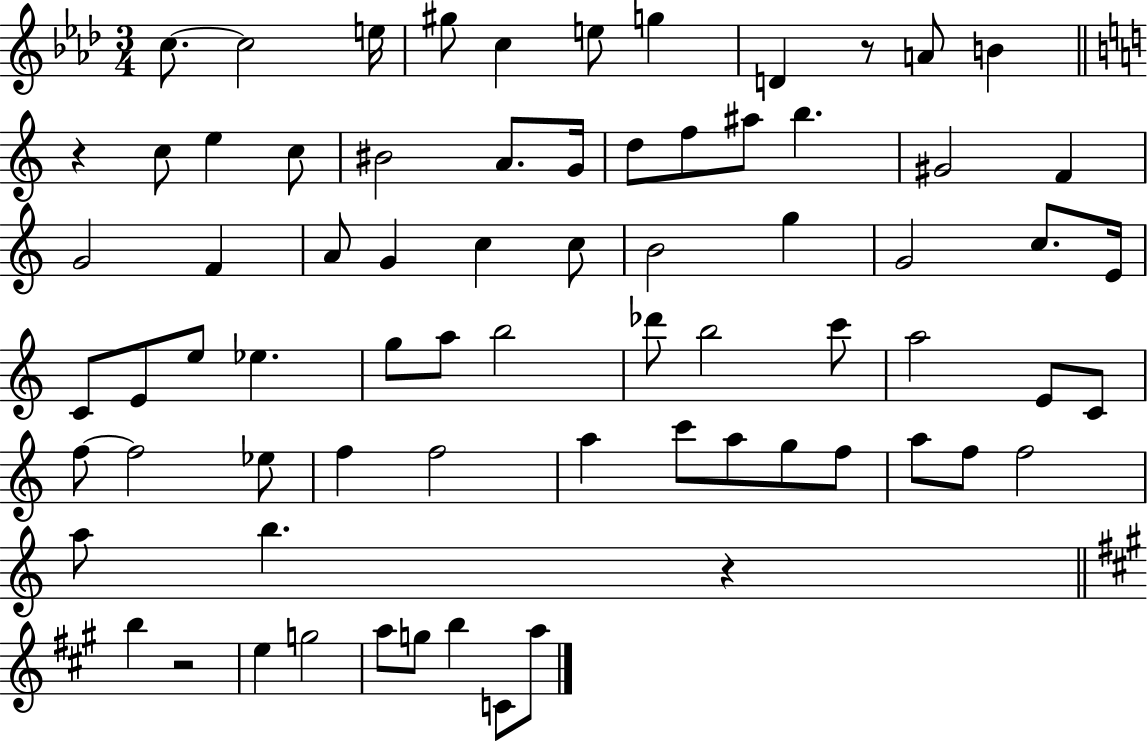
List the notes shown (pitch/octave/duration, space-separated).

C5/e. C5/h E5/s G#5/e C5/q E5/e G5/q D4/q R/e A4/e B4/q R/q C5/e E5/q C5/e B#4/h A4/e. G4/s D5/e F5/e A#5/e B5/q. G#4/h F4/q G4/h F4/q A4/e G4/q C5/q C5/e B4/h G5/q G4/h C5/e. E4/s C4/e E4/e E5/e Eb5/q. G5/e A5/e B5/h Db6/e B5/h C6/e A5/h E4/e C4/e F5/e F5/h Eb5/e F5/q F5/h A5/q C6/e A5/e G5/e F5/e A5/e F5/e F5/h A5/e B5/q. R/q B5/q R/h E5/q G5/h A5/e G5/e B5/q C4/e A5/e